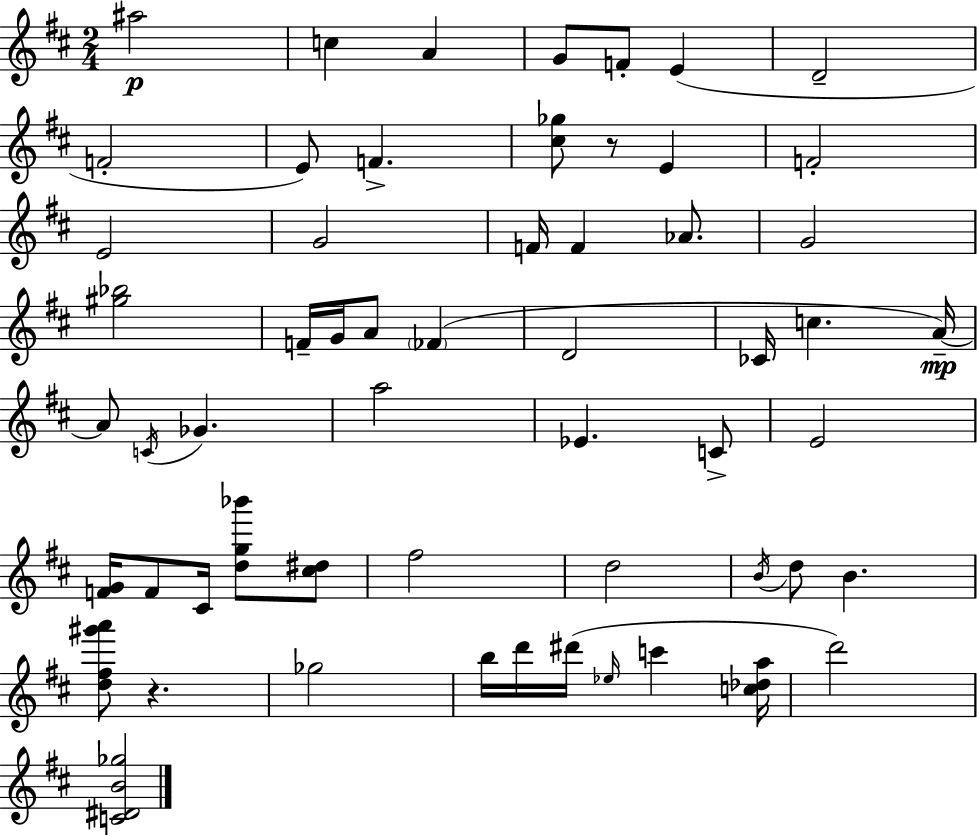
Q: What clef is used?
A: treble